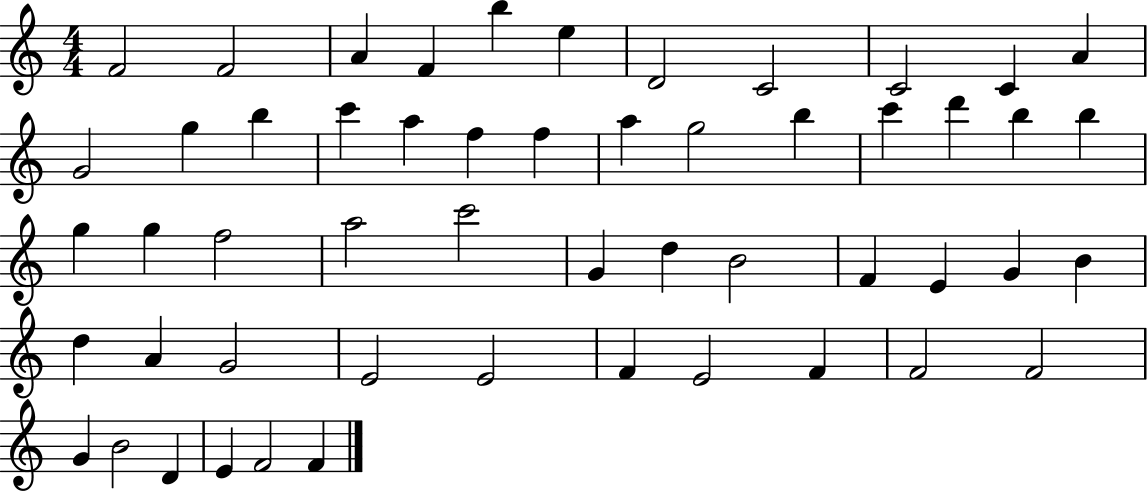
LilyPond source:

{
  \clef treble
  \numericTimeSignature
  \time 4/4
  \key c \major
  f'2 f'2 | a'4 f'4 b''4 e''4 | d'2 c'2 | c'2 c'4 a'4 | \break g'2 g''4 b''4 | c'''4 a''4 f''4 f''4 | a''4 g''2 b''4 | c'''4 d'''4 b''4 b''4 | \break g''4 g''4 f''2 | a''2 c'''2 | g'4 d''4 b'2 | f'4 e'4 g'4 b'4 | \break d''4 a'4 g'2 | e'2 e'2 | f'4 e'2 f'4 | f'2 f'2 | \break g'4 b'2 d'4 | e'4 f'2 f'4 | \bar "|."
}